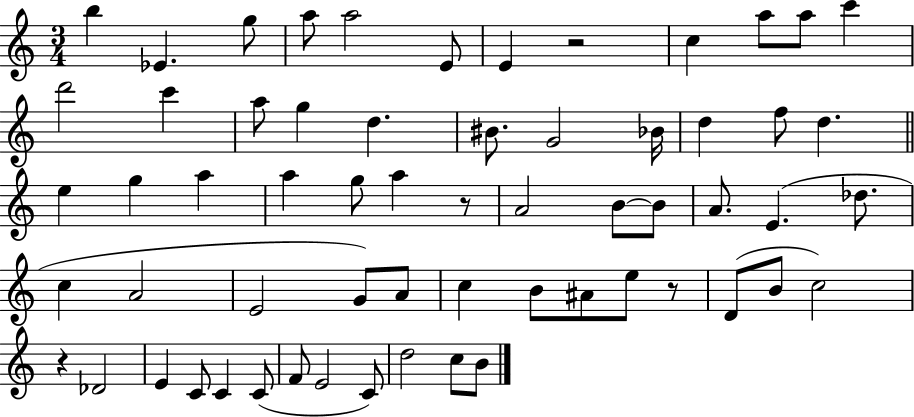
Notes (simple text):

B5/q Eb4/q. G5/e A5/e A5/h E4/e E4/q R/h C5/q A5/e A5/e C6/q D6/h C6/q A5/e G5/q D5/q. B#4/e. G4/h Bb4/s D5/q F5/e D5/q. E5/q G5/q A5/q A5/q G5/e A5/q R/e A4/h B4/e B4/e A4/e. E4/q. Db5/e. C5/q A4/h E4/h G4/e A4/e C5/q B4/e A#4/e E5/e R/e D4/e B4/e C5/h R/q Db4/h E4/q C4/e C4/q C4/e F4/e E4/h C4/e D5/h C5/e B4/e